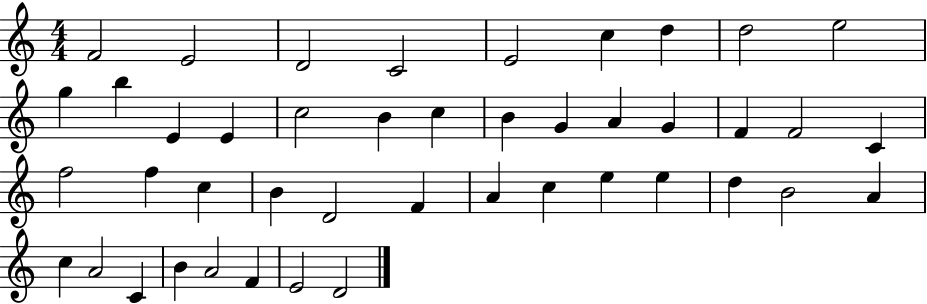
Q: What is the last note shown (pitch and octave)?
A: D4